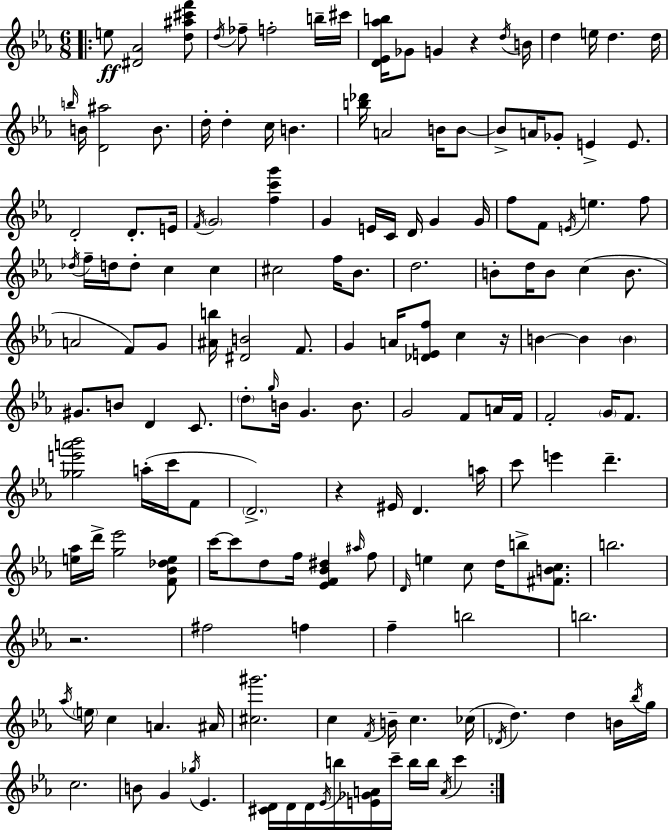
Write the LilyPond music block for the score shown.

{
  \clef treble
  \numericTimeSignature
  \time 6/8
  \key ees \major
  \repeat volta 2 { \bar ".|:" e''8\ff <dis' aes'>2 <d'' ais'' cis''' f'''>8 | \acciaccatura { d''16 } fes''8-- f''2-. b''16-- cis'''16 | <d' ees' aes'' b''>16 ges'8 g'4 r4 \acciaccatura { d''16 } b'16 | d''4 e''16 d''4. d''16 | \break \grace { b''16 } b'16 <d' ais''>2 b'8. | d''16-. d''4-. c''16 b'4. | <b'' des'''>16 a'2 b'16 b'8~ | b'8-> a'16 ges'8-. e'4-> e'8. | \break d'2-. d'8.-. e'16 | \acciaccatura { f'16 } \parenthesize g'2 <f'' c''' g'''>4 | g'4 e'16 c'16 d'16 g'4 g'16 | f''8 f'8 \acciaccatura { e'16 } e''4. f''8 | \break \acciaccatura { des''16 } f''16-- d''16 d''8-. c''4 c''4 | cis''2 f''16 bes'8. | d''2. | b'8-. d''16 b'8 c''4( b'8. | \break a'2 f'8) g'8 | <ais' b''>16 <dis' b'>2 f'8. | g'4 a'16 <des' e' f''>8 c''4 r16 | b'4~ b'4 \parenthesize b'4 | \break gis'8. b'8 d'4 c'8. | \parenthesize d''8-. \grace { g''16 } b'16 g'4. b'8. | g'2 f'8 a'16 f'16 | f'2-. \parenthesize g'16 f'8. | \break <ges'' e''' a''' bes'''>2 a''16-.( c'''16 f'8 | \parenthesize d'2.->) | r4 eis'16 d'4. a''16 | c'''8 e'''4 d'''4.-- | \break <e'' aes''>16 d'''16-> <g'' ees'''>2 <f' bes' des'' e''>8 | c'''16~ c'''8 d''8 f''16 <ees' f' bes' dis''>4 \grace { ais''16 } f''8 | \grace { d'16 } e''4 c''8 d''16 b''8-> <fis' b' c''>8. | b''2. | \break r2. | fis''2 f''4 | f''4-- b''2 | b''2. | \break \acciaccatura { aes''16 } \parenthesize e''16 c''4 a'4. ais'16 | <cis'' gis'''>2. | c''4 \acciaccatura { f'16 } b'16-- c''4. ces''16( | \acciaccatura { des'16 } d''4.) d''4 b'16 \acciaccatura { bes''16 } g''16 | \break c''2. | b'8 g'4 \acciaccatura { ges''16 } ees'4. | <cis' d'>16 d'16 d'16 \acciaccatura { ees'16 } b''16 <e' ges' a'>16 c'''16-- b''16 b''16 \acciaccatura { a'16 } c'''4 | }
}